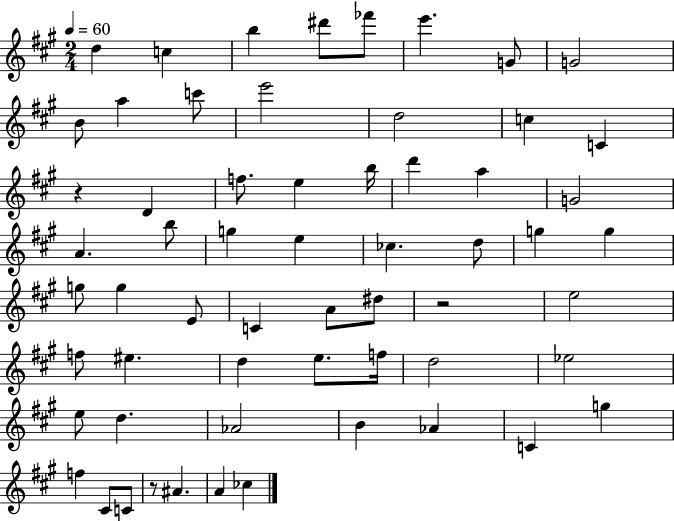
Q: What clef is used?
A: treble